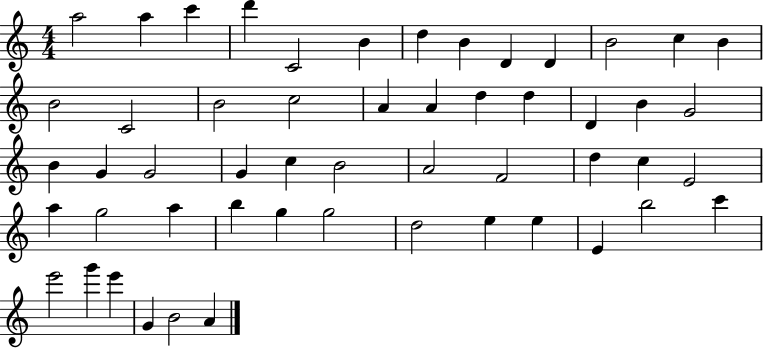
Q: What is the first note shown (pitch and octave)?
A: A5